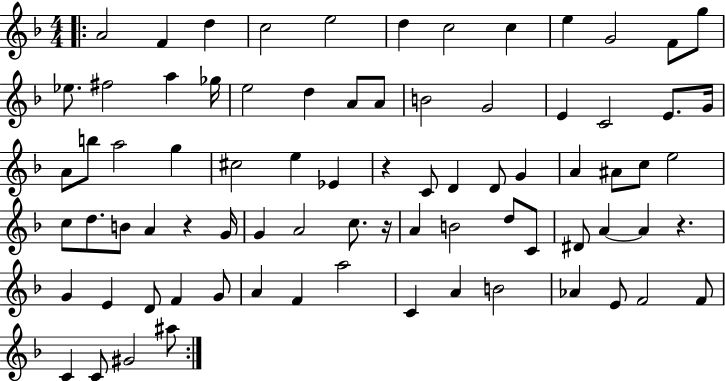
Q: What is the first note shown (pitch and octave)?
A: A4